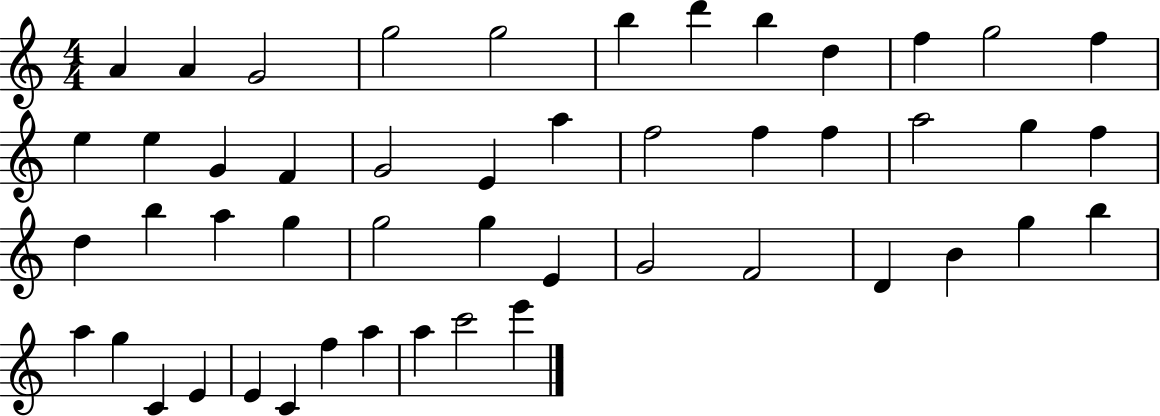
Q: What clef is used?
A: treble